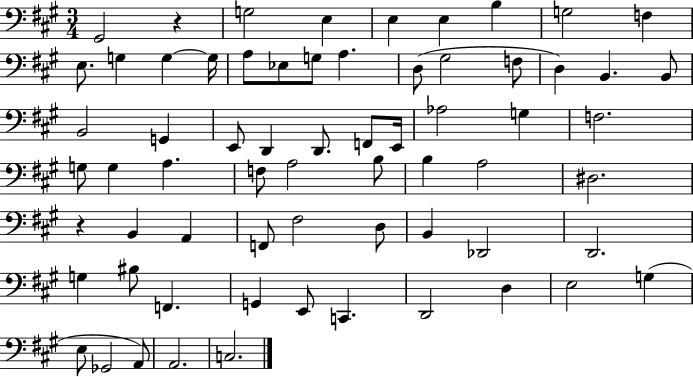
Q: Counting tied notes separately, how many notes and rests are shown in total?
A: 66